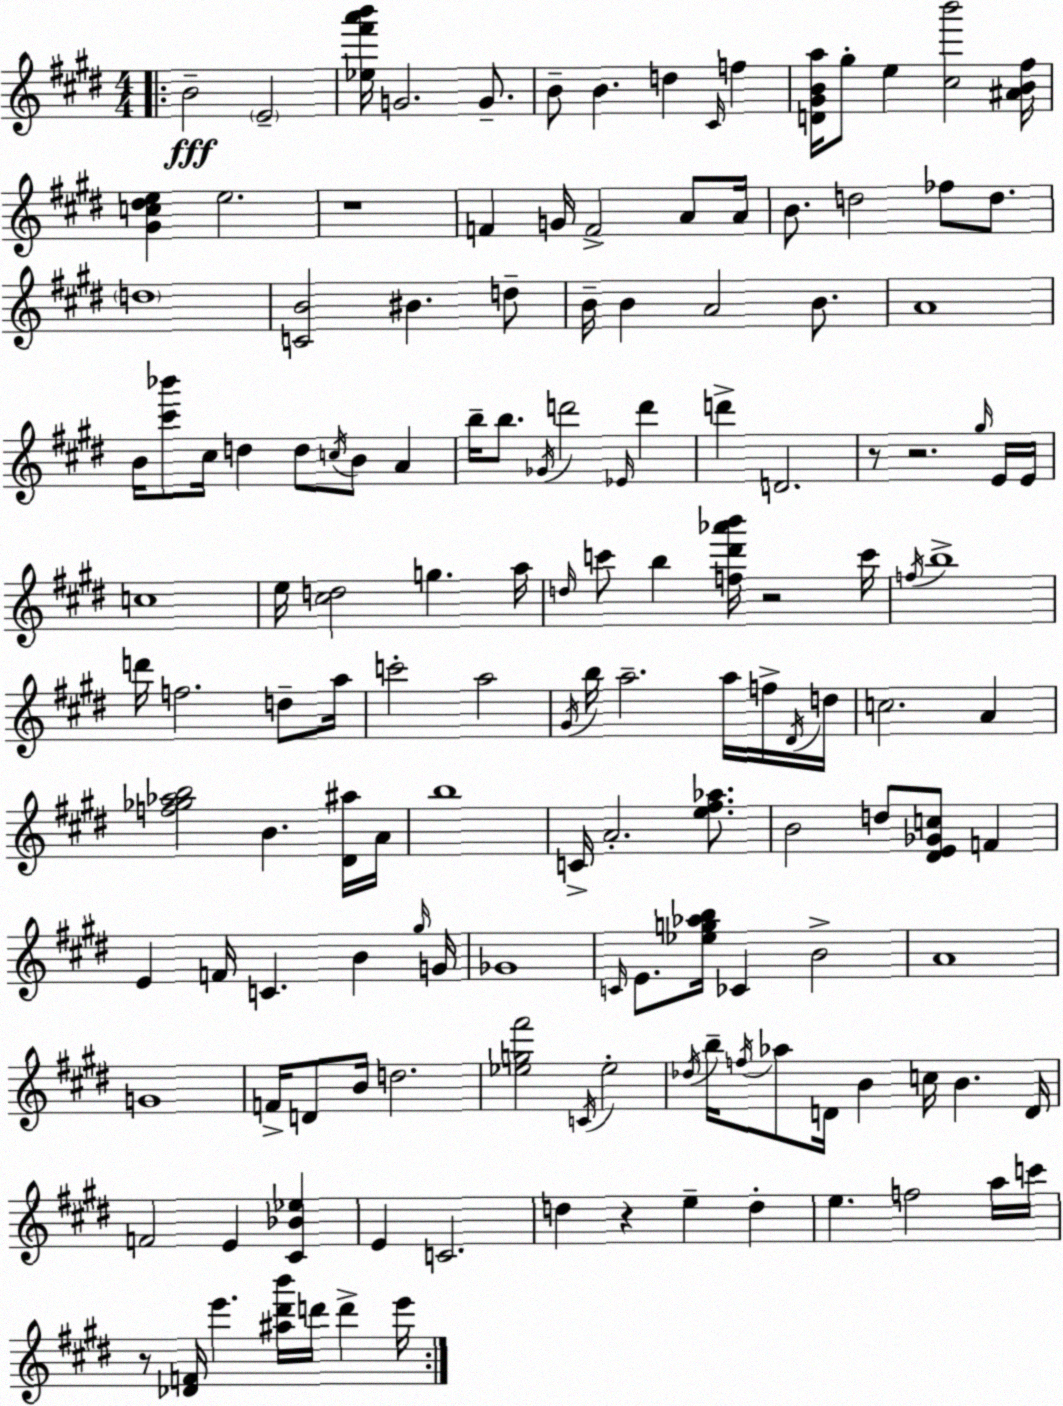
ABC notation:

X:1
T:
M:4/4
L:1/8
K:E
|: !fff!!tenuto!B4 !tenuto!E4 | [_ef'a'b']/2 =G6 !tenuto!=G3/2 | !tenuto!B B3 =d2 {C/2} =f2 | [=DGBa]/2 .g e2 [cb']4 [^ABf]/2 |
[G=cde]2 e6 | z8 | =F2 =G/2 !accent!=F4 A A/2 | B3/2 =d4 _f =d3/2 |
=d8 | [=CB]4 ^B3 !tenuto!=d | !tenuto!B/2 B2 A4 B3/2 | A8 |
B/2 [c'_b'] c/2 =d2 =d {/=c/2} =B A2 | !tenuto!b/2 b3/2 {/_G/2} =d'4 {_E/2} =d'2 | !accent!=d'2 =D6 | z z6 {g/2} E/2 E/2 |
=c8 | e/2 [c=d]4 =g3 a/2 | {=d/2} =c' b2 [=f^d'_a'b']/2 z4 =c'/2 | {/=f/2} !accent!b8 |
=d'/2 =f6 !tenuto!=d a/2 | .=c'4 a4 | {/G/2} b/2 !tenuto!a6 a/2 !accent!=f/2 {/D/2} =d/2 | =c6 A2 |
[=f_g_ab]4 B3 [D^a]/2 =A/2 | b8 | !accent!=C/2 .A6 [ef_a]3/2 | B4 =d [^DE_G=c] =F2 |
E2 =F/2 =C3 B2 {g/2} =G/2 | _G8 | {=C/2} E3/2 [_e=g_ab]/2 _C2 !accent!B4 | A8 |
=G8 | !accent!=F/2 =D B/2 =d6 | [_e=gf']4 {/=C/2} ._e4 | {/_d/2} !tenuto!b/2 {/=f/2} _a =D/2 B2 =c/2 B3 =D/2 |
=F4 E2 [C_B_e]2 | E2 =C6 | =d2 z2 !tenuto!e2 .=d2 | e3 =f4 a/2 =c'/2 |
z [_D=F]/2 e'3 [^a^d'b']/2 =d'/2 !accent!=d'2 e'/2 :|